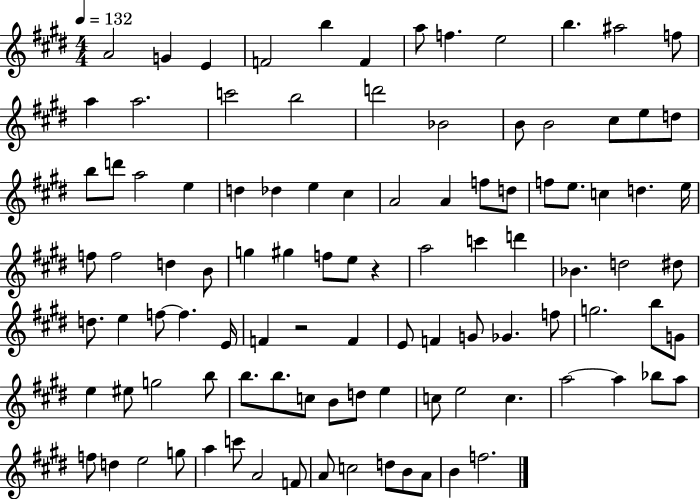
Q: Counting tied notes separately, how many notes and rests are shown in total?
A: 103